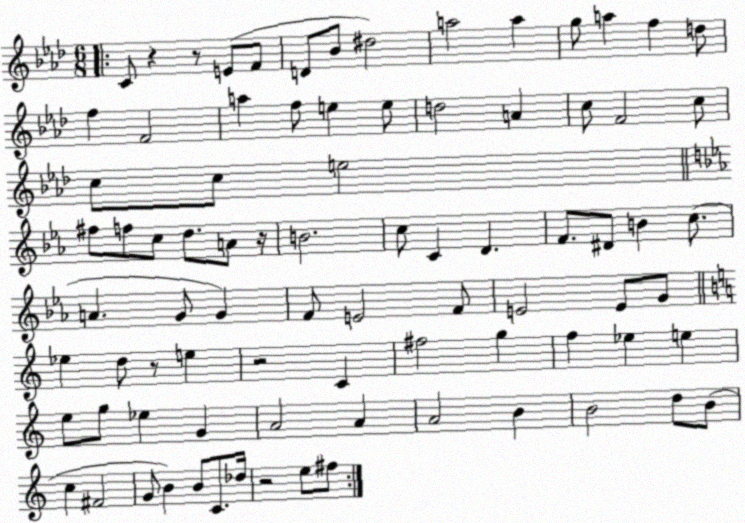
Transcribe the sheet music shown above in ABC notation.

X:1
T:
M:6/8
L:1/8
K:Ab
|: C z2 z (=E F | =D B ^d4) | =a4 =a2 | g =a2 f2 =d |
f2 F4 | =a2 f =e2 =e | =d4 =A2 | c F4 c |
c c =e4 ||
K:Cm
^f =f c d3/2 =A z/2 | =B6 | c C2 D3 | F3/2 ^D =B2 (c3/2 |
=A3 G G2) | F =E4 F | =E4 =E G ||
K:C
_e2 d z =e2 | z4 C2 | ^f4 g2 | f2 _e2 =e2 |
e g _e2 G2 | A4 A2 | A4 B2 | B4 d (B |
c2 ^F4 | G B2) B C3/2 _d/2 | z4 e ^f :|